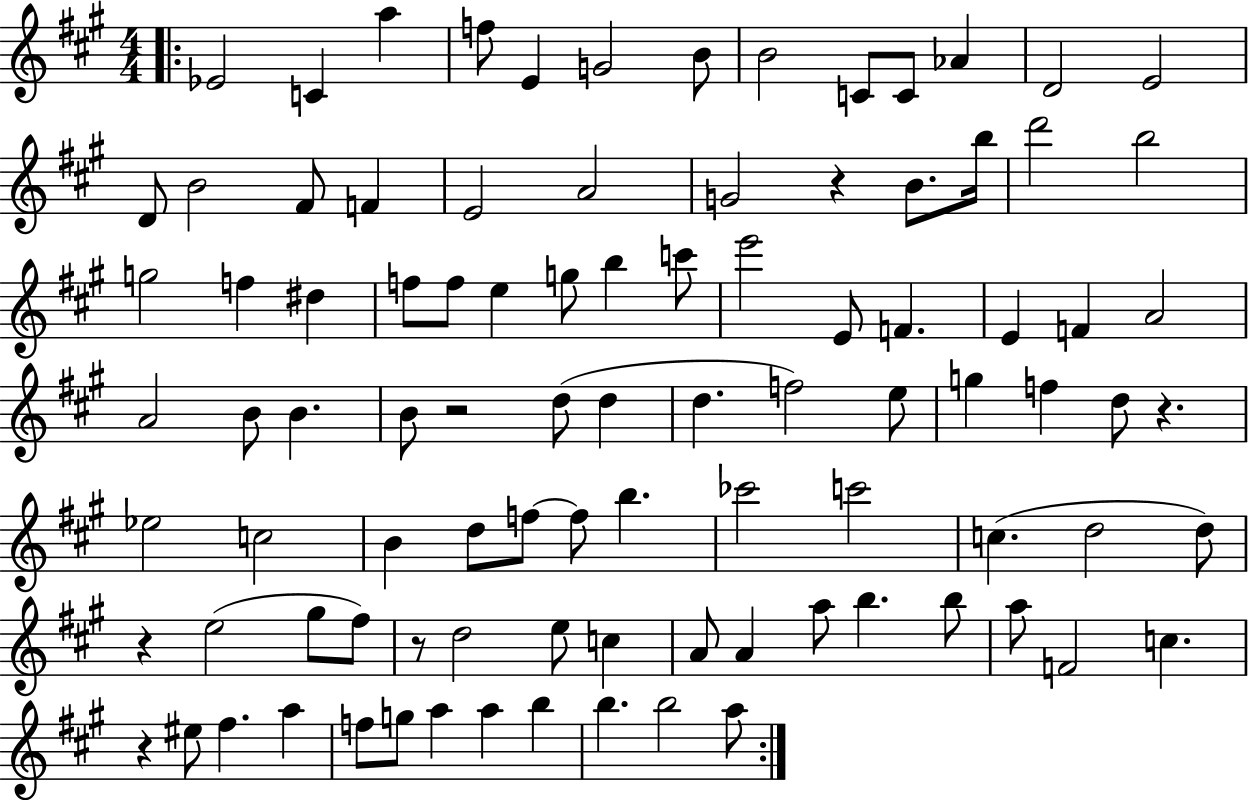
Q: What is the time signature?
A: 4/4